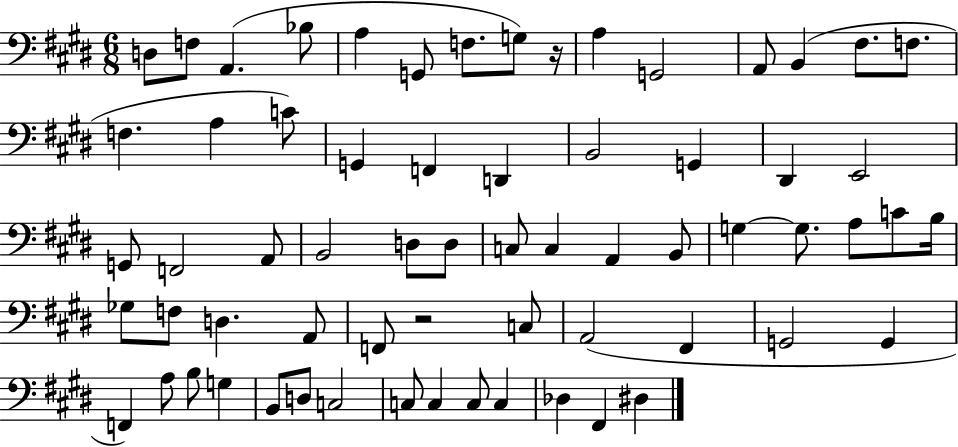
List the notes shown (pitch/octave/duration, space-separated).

D3/e F3/e A2/q. Bb3/e A3/q G2/e F3/e. G3/e R/s A3/q G2/h A2/e B2/q F#3/e. F3/e. F3/q. A3/q C4/e G2/q F2/q D2/q B2/h G2/q D#2/q E2/h G2/e F2/h A2/e B2/h D3/e D3/e C3/e C3/q A2/q B2/e G3/q G3/e. A3/e C4/e B3/s Gb3/e F3/e D3/q. A2/e F2/e R/h C3/e A2/h F#2/q G2/h G2/q F2/q A3/e B3/e G3/q B2/e D3/e C3/h C3/e C3/q C3/e C3/q Db3/q F#2/q D#3/q